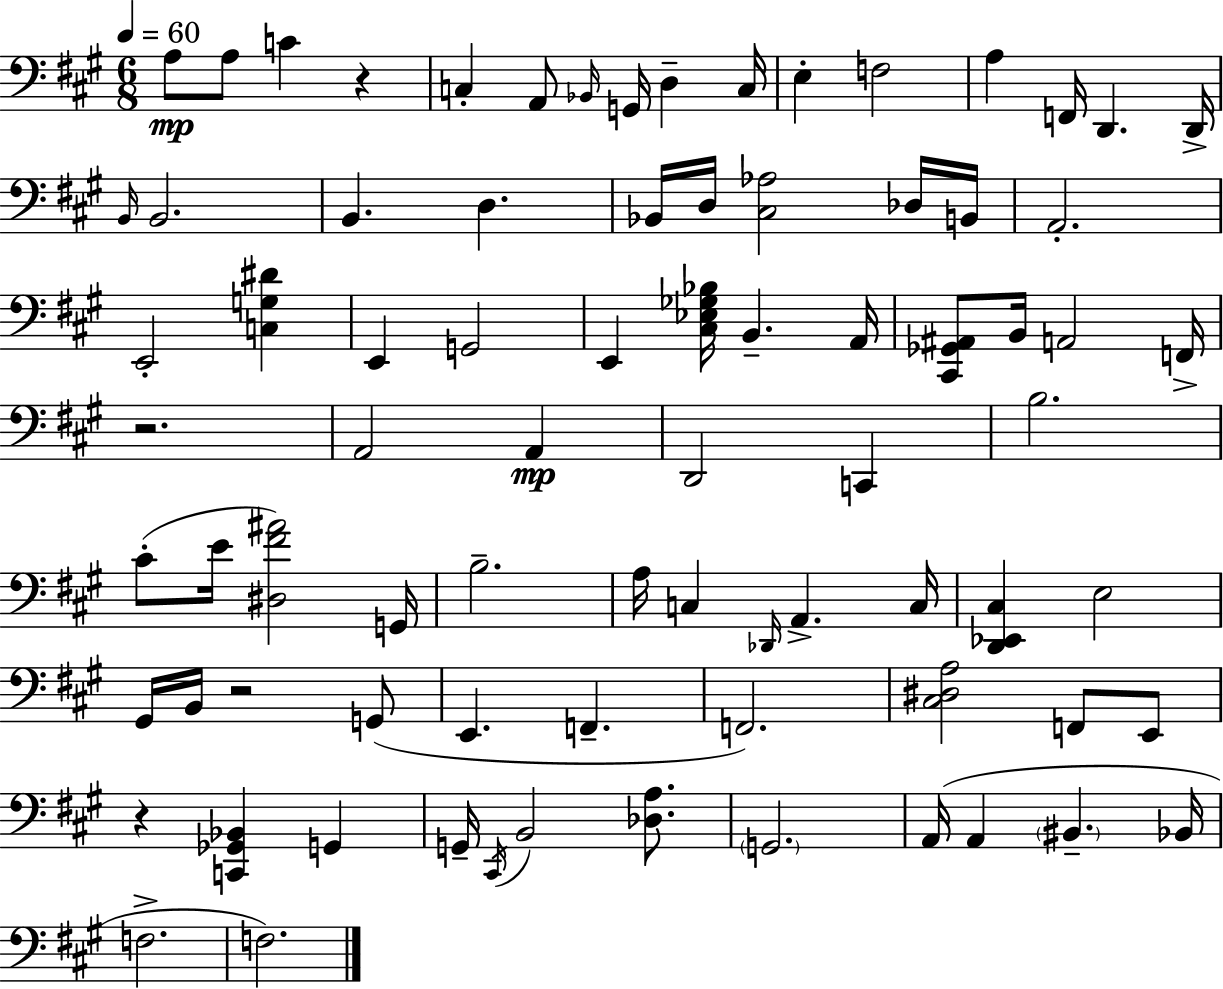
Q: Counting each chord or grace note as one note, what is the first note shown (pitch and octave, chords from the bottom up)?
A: A3